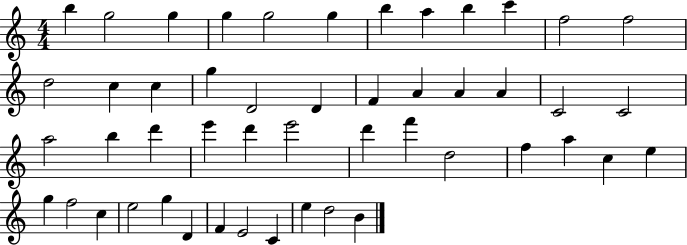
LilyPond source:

{
  \clef treble
  \numericTimeSignature
  \time 4/4
  \key c \major
  b''4 g''2 g''4 | g''4 g''2 g''4 | b''4 a''4 b''4 c'''4 | f''2 f''2 | \break d''2 c''4 c''4 | g''4 d'2 d'4 | f'4 a'4 a'4 a'4 | c'2 c'2 | \break a''2 b''4 d'''4 | e'''4 d'''4 e'''2 | d'''4 f'''4 d''2 | f''4 a''4 c''4 e''4 | \break g''4 f''2 c''4 | e''2 g''4 d'4 | f'4 e'2 c'4 | e''4 d''2 b'4 | \break \bar "|."
}